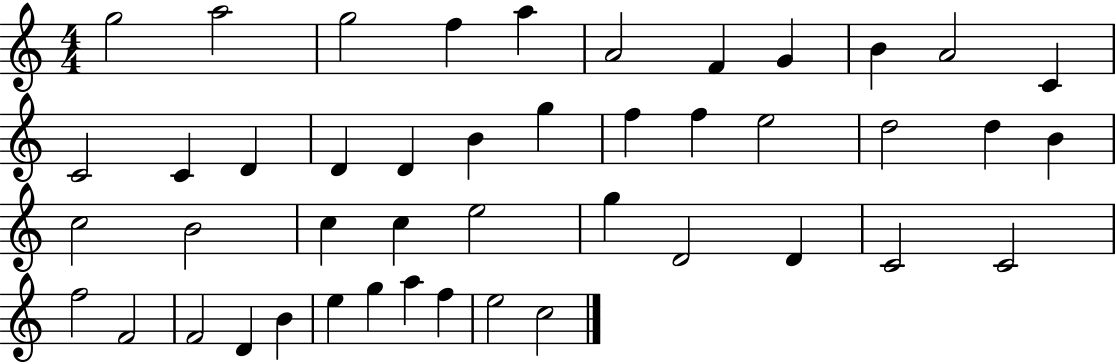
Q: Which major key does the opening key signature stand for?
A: C major